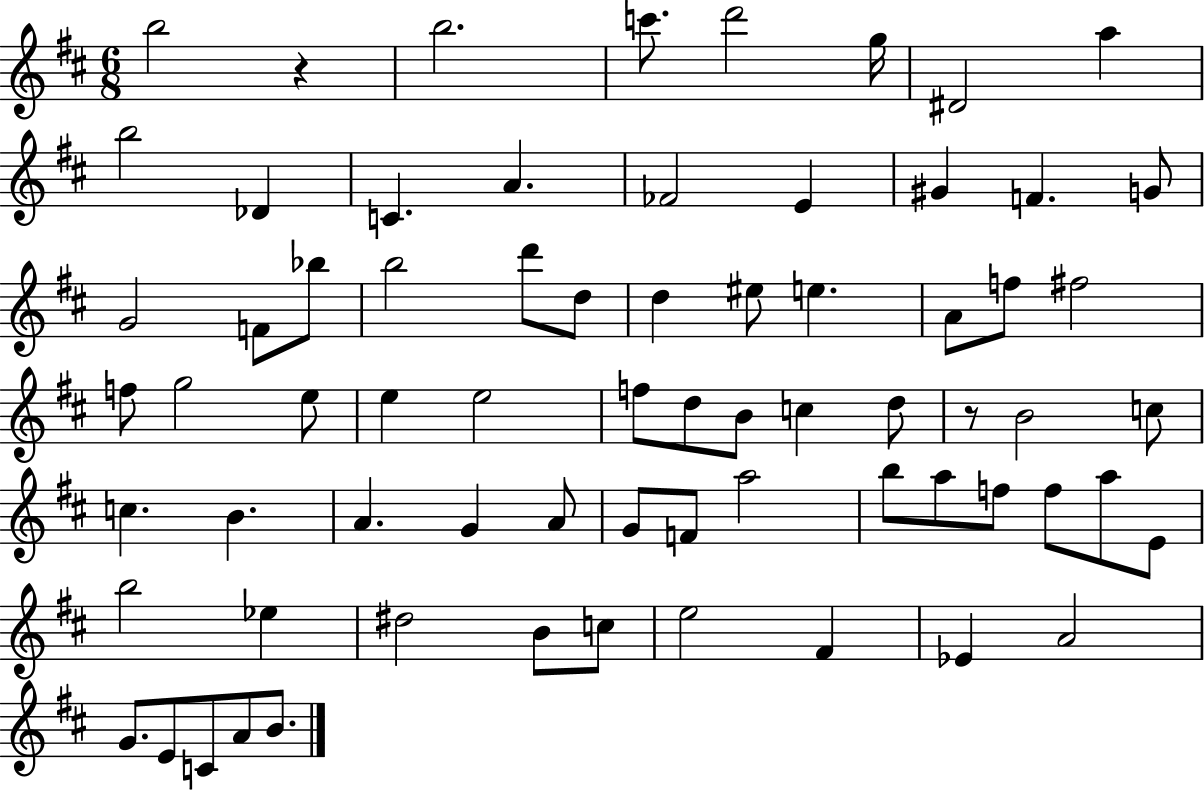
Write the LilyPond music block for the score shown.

{
  \clef treble
  \numericTimeSignature
  \time 6/8
  \key d \major
  b''2 r4 | b''2. | c'''8. d'''2 g''16 | dis'2 a''4 | \break b''2 des'4 | c'4. a'4. | fes'2 e'4 | gis'4 f'4. g'8 | \break g'2 f'8 bes''8 | b''2 d'''8 d''8 | d''4 eis''8 e''4. | a'8 f''8 fis''2 | \break f''8 g''2 e''8 | e''4 e''2 | f''8 d''8 b'8 c''4 d''8 | r8 b'2 c''8 | \break c''4. b'4. | a'4. g'4 a'8 | g'8 f'8 a''2 | b''8 a''8 f''8 f''8 a''8 e'8 | \break b''2 ees''4 | dis''2 b'8 c''8 | e''2 fis'4 | ees'4 a'2 | \break g'8. e'8 c'8 a'8 b'8. | \bar "|."
}